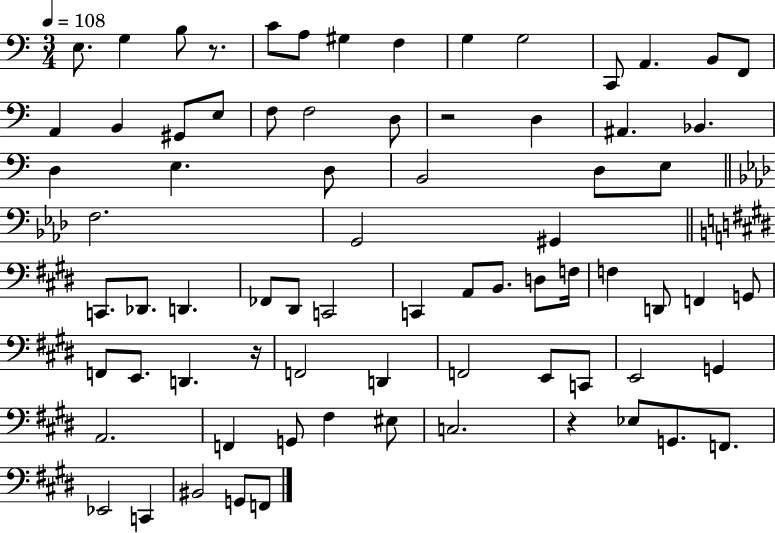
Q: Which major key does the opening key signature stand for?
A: C major